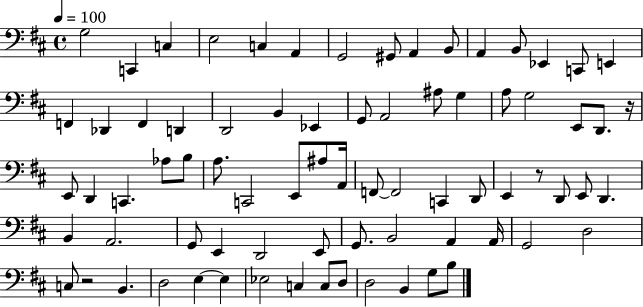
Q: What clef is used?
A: bass